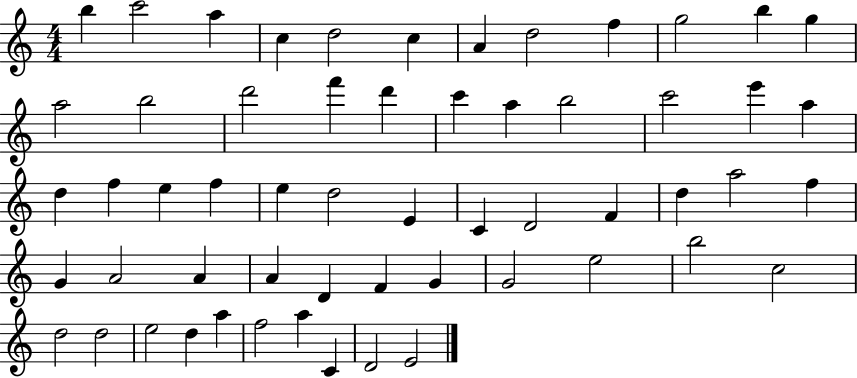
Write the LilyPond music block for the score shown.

{
  \clef treble
  \numericTimeSignature
  \time 4/4
  \key c \major
  b''4 c'''2 a''4 | c''4 d''2 c''4 | a'4 d''2 f''4 | g''2 b''4 g''4 | \break a''2 b''2 | d'''2 f'''4 d'''4 | c'''4 a''4 b''2 | c'''2 e'''4 a''4 | \break d''4 f''4 e''4 f''4 | e''4 d''2 e'4 | c'4 d'2 f'4 | d''4 a''2 f''4 | \break g'4 a'2 a'4 | a'4 d'4 f'4 g'4 | g'2 e''2 | b''2 c''2 | \break d''2 d''2 | e''2 d''4 a''4 | f''2 a''4 c'4 | d'2 e'2 | \break \bar "|."
}